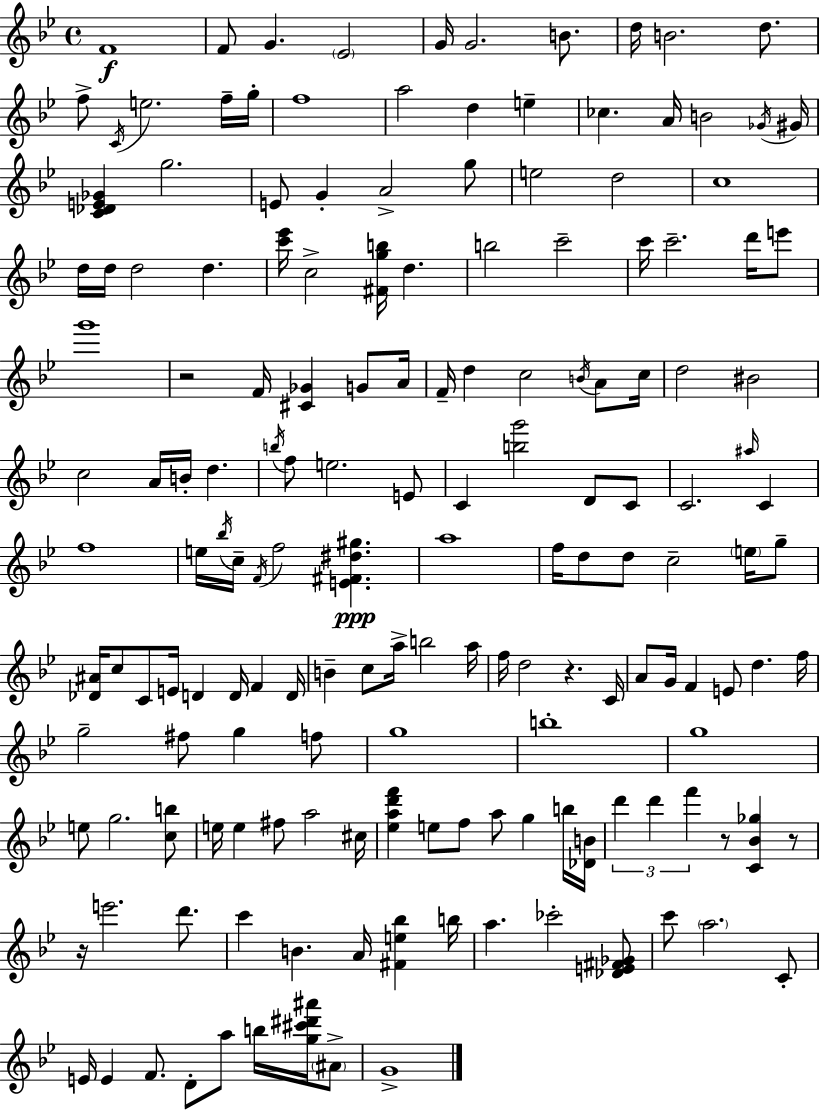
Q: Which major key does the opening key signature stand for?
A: Bb major